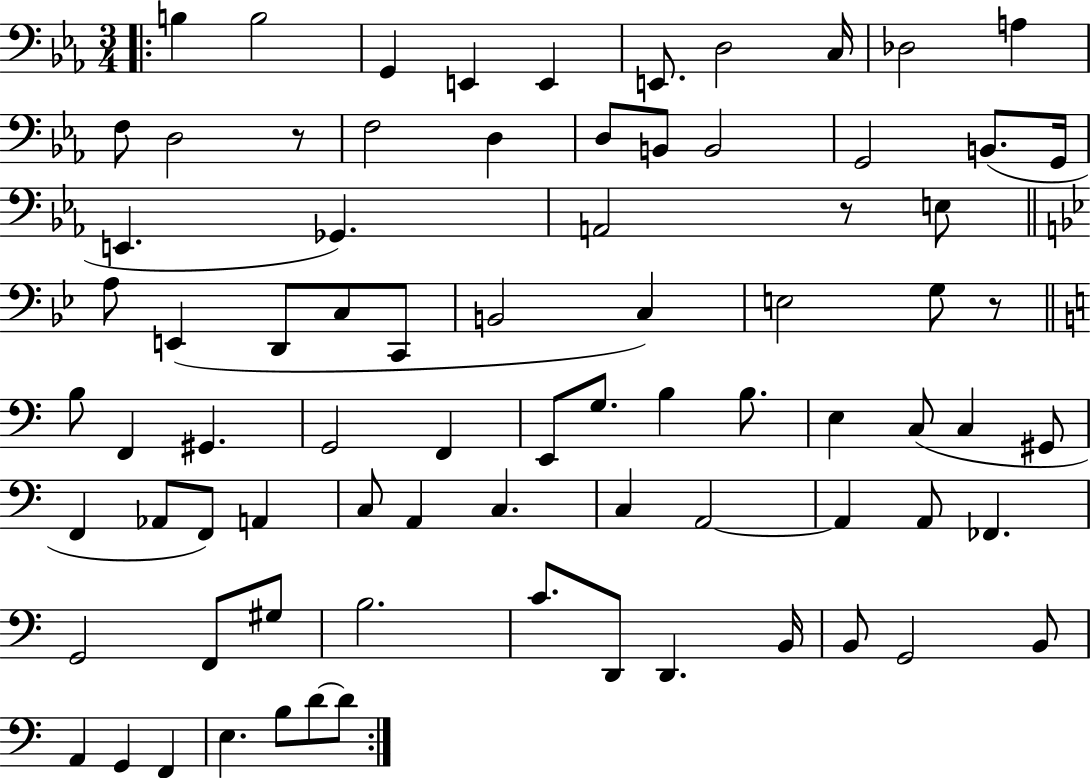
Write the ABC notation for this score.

X:1
T:
M:3/4
L:1/8
K:Eb clef=bass
|: =B,2 =B,4 | G,,2 =E,,2 =E,,2 | =E,,3/2 D,4 C,/2 | _D,4 =A,2 |
F, D,4 z | F,4 D,2 | D, =B,, =B,,4 | G,,4 (=B,,3/2 G,,/2 |
=E,,3 _G,,3) | =A,,4 z =E, ||
K:Gm clef=bass
A, (=E,,2 D,, C, C,, | =B,,4 C,2) | =E,4 G, z ||
K:C clef=bass
B, F,,2 ^G,,3 | G,,4 F,,2 | E,, G,3/2 B,2 B,3/2 | E,2 (C, C,2 ^G,, |
F,,2 _A,, F,,) =A,,2 | C, A,,2 C,3 | C,2 A,,4- | A,,2 A,, _F,,3 |
G,,4 F,, ^G, | B,6 | C3/2 D,, D,,3 B,,/2 | B,, G,,4 B,, |
A,,2 G,,2 F,,2 | E,3 B, D- D :|